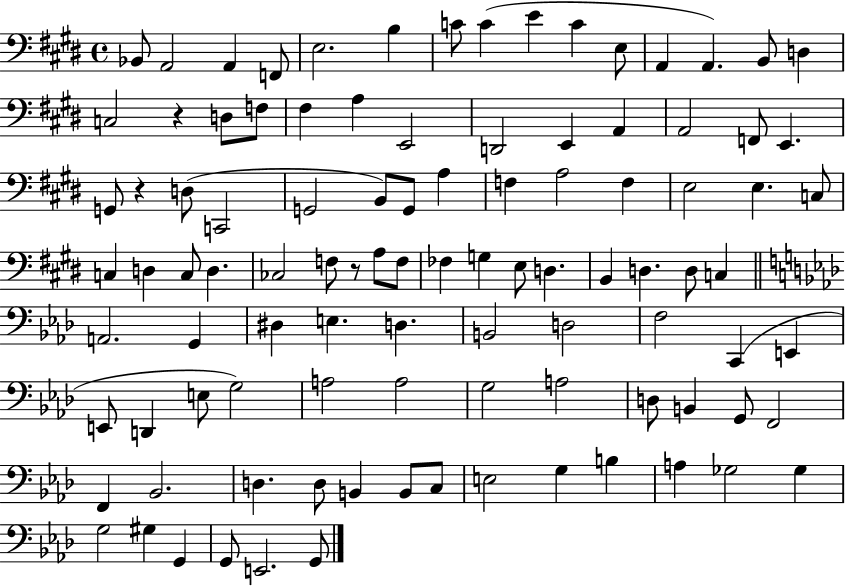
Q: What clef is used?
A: bass